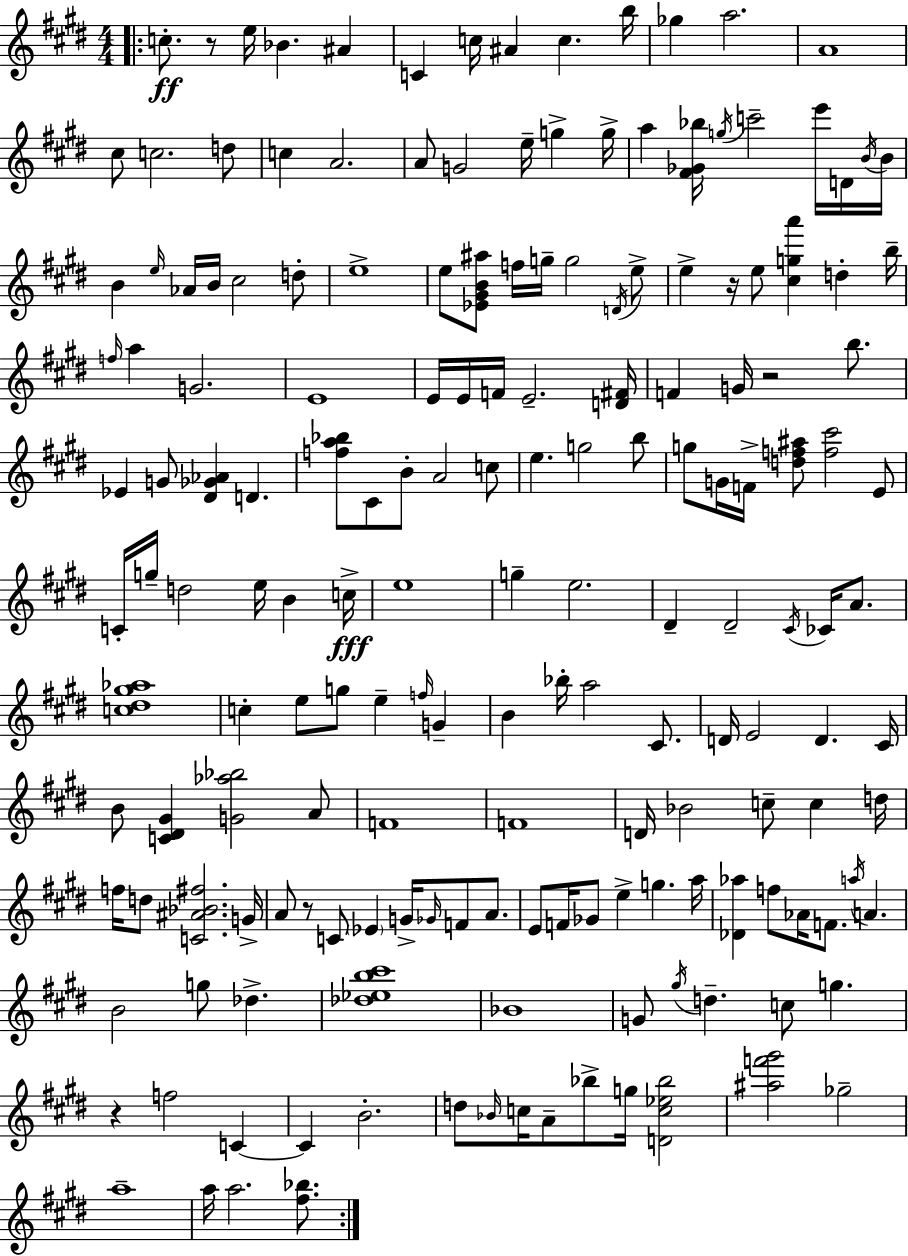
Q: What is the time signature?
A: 4/4